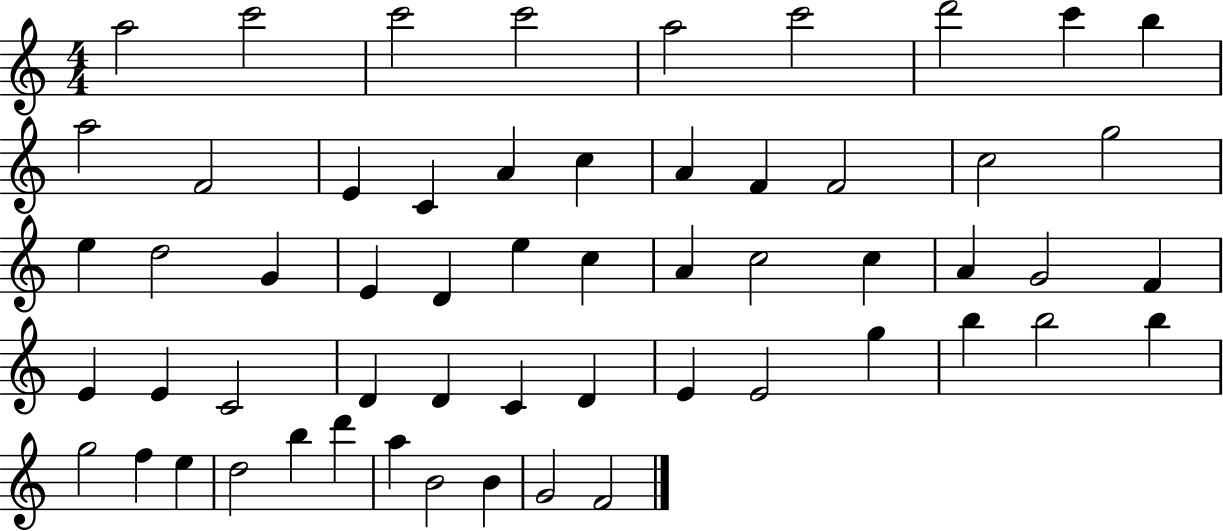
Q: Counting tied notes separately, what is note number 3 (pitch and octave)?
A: C6